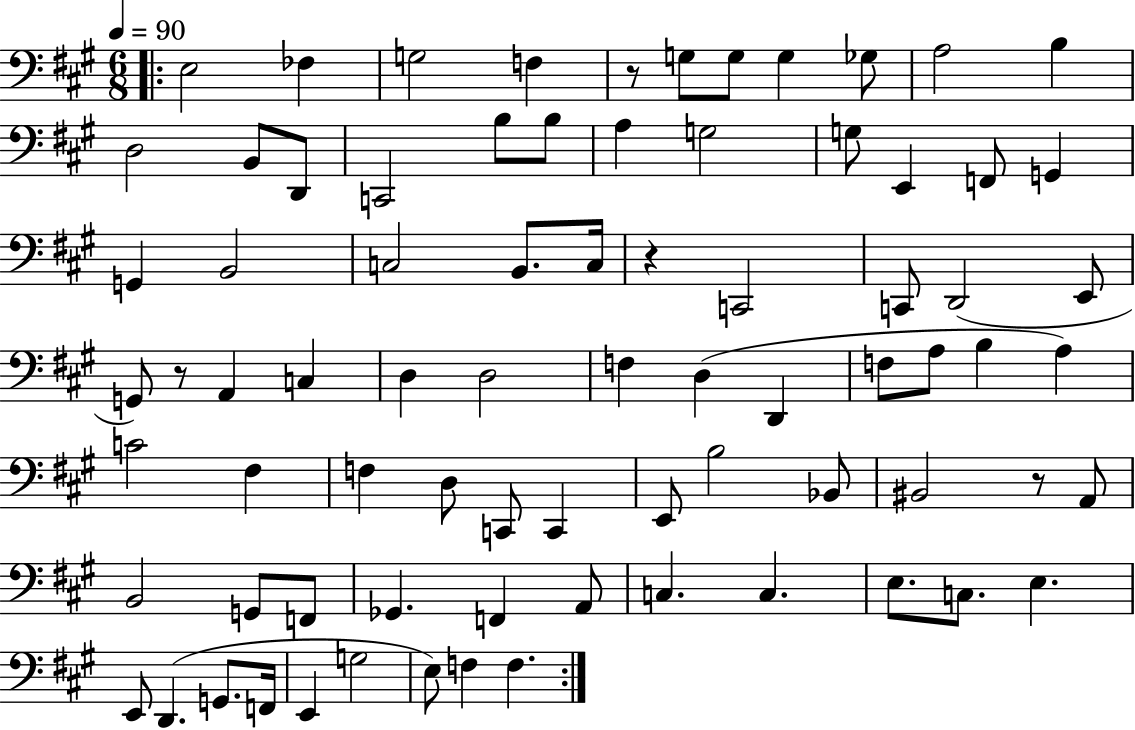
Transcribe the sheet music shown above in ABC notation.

X:1
T:
M:6/8
L:1/8
Q:1/4=90
K:A clef=bass
|: E,4 _F,2 | =G,4 =F,2 | z =G, =G, =G,2 _G, | A,4 B,2 |
D,4 B,, D,, | =C,,4 B, B, | A,2 =G,4 | =G, E,,2 =F,, =G,,2 |
=G,,2 B,,4 | =C,4 B,,3/2 =C,/2 | z2 =C,,4 | =C,, (D,,4 E,, |
=G,,) z A,,2 =C,2 | D,2 D,4 | =F,2 (D,2 D,,2 | =F, A, B,2 A,2) |
=C4 F,2 | =F,2 D, =C,, =C,,2 | E,, B,4 _B,, | ^B,,4 z A,, |
B,,4 =G,, =F,, | _G,,3 =F,,2 A,, | =C,3 =C,3 | E,3/2 =C,3/2 E,3 |
E,, (D,,3 =G,,3/2 =F,,/2 | E,,2 =G,4 | E,) =F,2 =F,3 :|